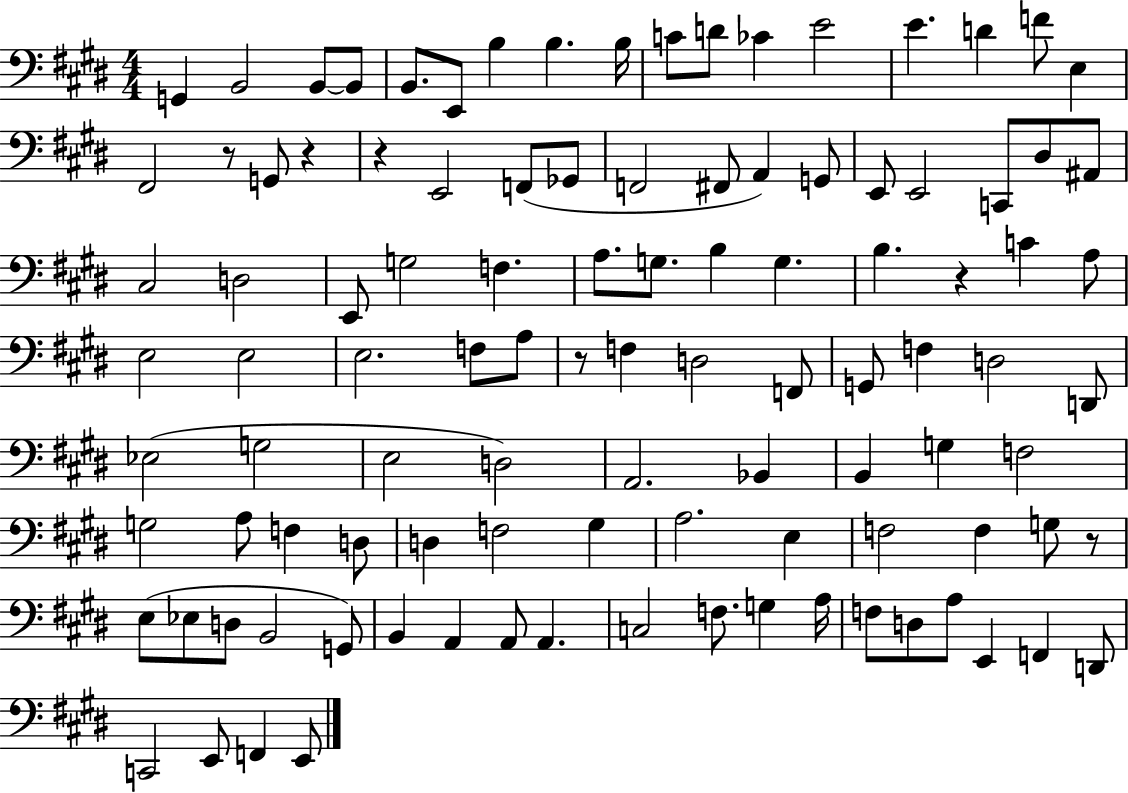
G2/q B2/h B2/e B2/e B2/e. E2/e B3/q B3/q. B3/s C4/e D4/e Cb4/q E4/h E4/q. D4/q F4/e E3/q F#2/h R/e G2/e R/q R/q E2/h F2/e Gb2/e F2/h F#2/e A2/q G2/e E2/e E2/h C2/e D#3/e A#2/e C#3/h D3/h E2/e G3/h F3/q. A3/e. G3/e. B3/q G3/q. B3/q. R/q C4/q A3/e E3/h E3/h E3/h. F3/e A3/e R/e F3/q D3/h F2/e G2/e F3/q D3/h D2/e Eb3/h G3/h E3/h D3/h A2/h. Bb2/q B2/q G3/q F3/h G3/h A3/e F3/q D3/e D3/q F3/h G#3/q A3/h. E3/q F3/h F3/q G3/e R/e E3/e Eb3/e D3/e B2/h G2/e B2/q A2/q A2/e A2/q. C3/h F3/e. G3/q A3/s F3/e D3/e A3/e E2/q F2/q D2/e C2/h E2/e F2/q E2/e